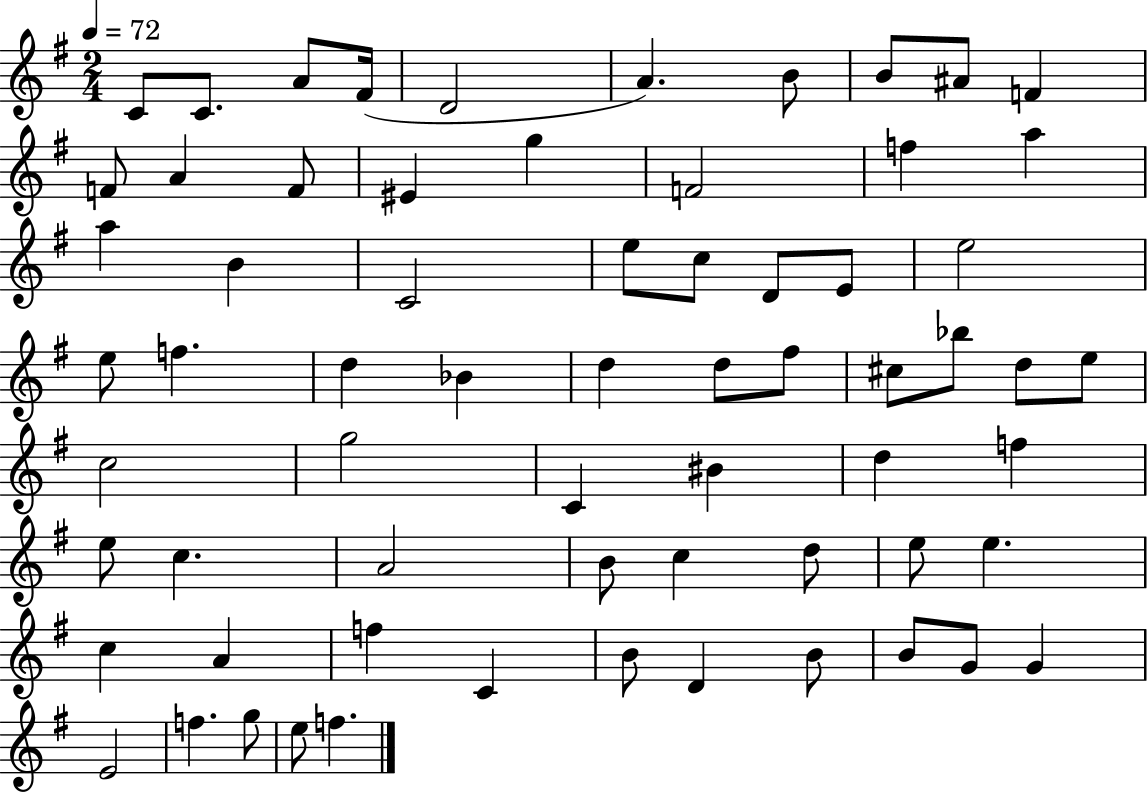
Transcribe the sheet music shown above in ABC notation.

X:1
T:
M:2/4
L:1/8
Q:1/4=72
K:G
C C3/2 A (F/2 | D4 | A3) B | B ^A =F2 |
=F A2 =F | ^E2 g2 | =F4 | =f2 a2 |
a2 B2 | C4 | e c D E | e4 |
e =f3 | d2 _B2 | d2 d f | ^c _b d e |
c4 | g4 | C2 ^B2 | d2 =f2 |
e c3 | A4 | B c2 d | e e3 |
c2 A2 | =f2 C2 | B D2 B | B G G2 |
E4 | =f3 g | e =f3 |]